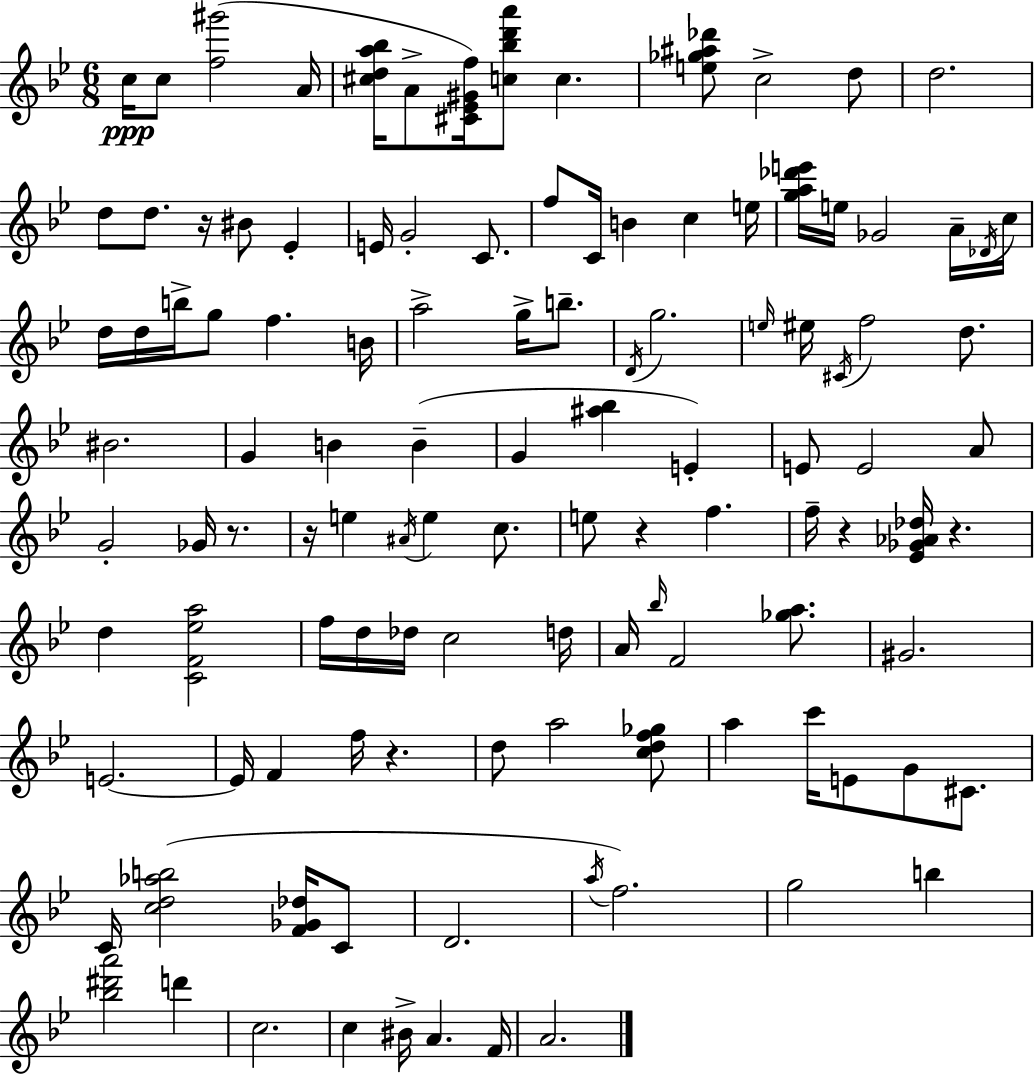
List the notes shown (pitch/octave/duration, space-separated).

C5/s C5/e [F5,G#6]/h A4/s [C#5,D5,A5,Bb5]/s A4/e [C#4,Eb4,G#4,F5]/s [C5,Bb5,D6,A6]/e C5/q. [E5,Gb5,A#5,Db6]/e C5/h D5/e D5/h. D5/e D5/e. R/s B#4/e Eb4/q E4/s G4/h C4/e. F5/e C4/s B4/q C5/q E5/s [G5,A5,Db6,E6]/s E5/s Gb4/h A4/s {Db4/s} C5/s D5/s D5/s B5/s G5/e F5/q. B4/s A5/h G5/s B5/e. {D4/s} G5/h. {E5/s} E#5/s {C#4/s} F5/h D5/e. B#4/h. G4/q B4/q B4/q G4/q [A#5,Bb5]/q E4/q E4/e E4/h A4/e G4/h Gb4/s R/e. R/s E5/q {A#4/s} E5/q C5/e. E5/e R/q F5/q. F5/s R/q [Eb4,Gb4,Ab4,Db5]/s R/q. D5/q [C4,F4,Eb5,A5]/h F5/s D5/s Db5/s C5/h D5/s A4/s {Bb5/s} F4/h [Gb5,A5]/e. G#4/h. E4/h. E4/s F4/q F5/s R/q. D5/e A5/h [C5,D5,F5,Gb5]/e A5/q C6/s E4/e G4/e C#4/e. C4/s [C5,D5,Ab5,B5]/h [F4,Gb4,Db5]/s C4/e D4/h. {A5/s} F5/h. G5/h B5/q [Bb5,D#6,A6]/h D6/q C5/h. C5/q B#4/s A4/q. F4/s A4/h.